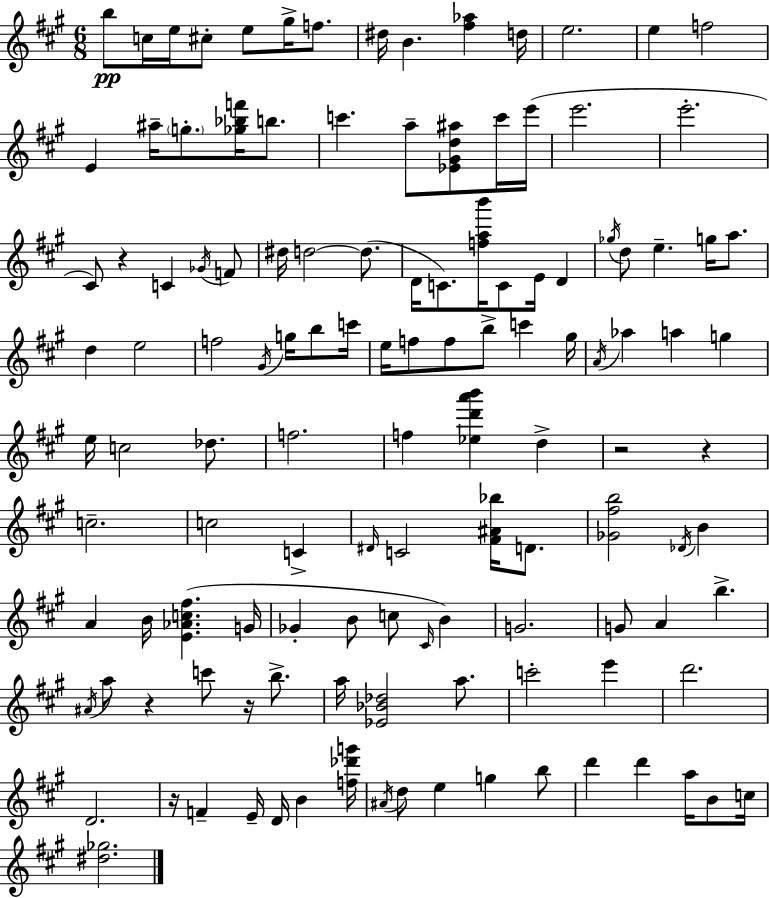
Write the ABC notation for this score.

X:1
T:
M:6/8
L:1/8
K:A
!pp!b =c/2 e/2 .^c e !accent!g/2 =f3/2 | ^d/2 B3 [f_a]2 =d/2 | e6 | e2 =f4 |
E2 !tenuto!^a/2 .=g3/2 [_g_b=f']/2 =b3/2 | =c'3 !tenuto!a [_EGd^a] =c'/2 (=e'/2 | e'6 | .e'6 |
C) z2 =C2 {/_G/2} =F | ^d/2 =d4- (=d3/2 | D/2 =C3/2) [=fab']/2 =C E/2 D2 | {/_g/2} d !tenuto!e3 =g/2 a3/2 |
d2 e4 | =f4 {/G/2} =g/2 b =c'/2 | e/2 =f =f !accent!b =c'2 g/2 | {/A/2} _a2 =a2 =g2 |
e/2 =c4 _d3/2 | =f6 | =f2 [_ed'a'b']2 !accent!d2 | z4 z2 |
!tenuto!=c6 | =c4 !accent!=C2 | {^D/2} =C4 [F^A_b]/2 =D3/2 | [_Gfb]4 {/_D/2} B2 |
A2 B/2 ([E_A=cf]3 =G/2 | ._G2 B =c {^C/2} B2) | =G6 | =G A2 !accent!b3 |
{/^A/2} =a z2 =c' z/2 !accent!b3/2 | a/2 [_E_B_d]4 a3/2 | .=c'4 e'2 | d'6 |
D6 | z/2 !tenuto!=F2 !tenuto!E/2 D/2 B2 [=f_d'=g']/2 | {/^A/2} d e2 =g2 b | d'2 d'2 a/2 B =c/2 |
[^d_g]6 |]